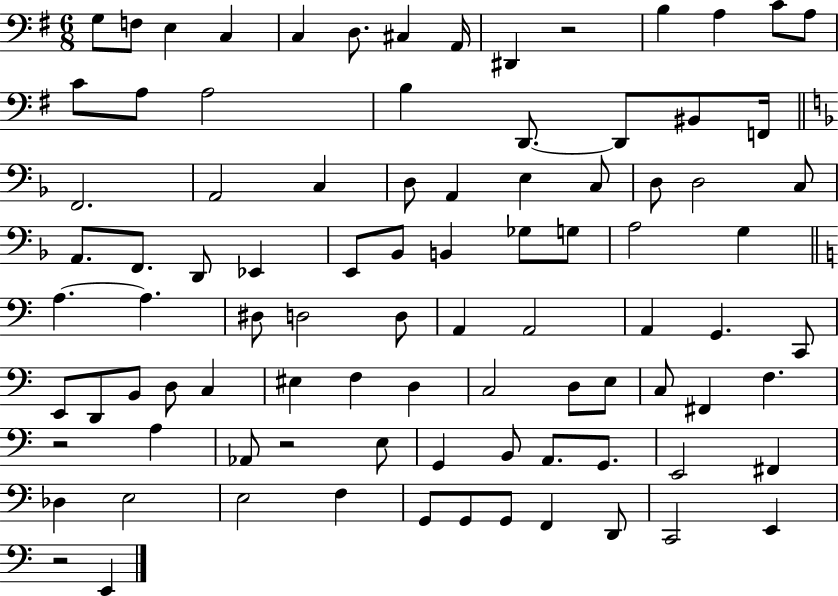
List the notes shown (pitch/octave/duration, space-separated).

G3/e F3/e E3/q C3/q C3/q D3/e. C#3/q A2/s D#2/q R/h B3/q A3/q C4/e A3/e C4/e A3/e A3/h B3/q D2/e. D2/e B#2/e F2/s F2/h. A2/h C3/q D3/e A2/q E3/q C3/e D3/e D3/h C3/e A2/e. F2/e. D2/e Eb2/q E2/e Bb2/e B2/q Gb3/e G3/e A3/h G3/q A3/q. A3/q. D#3/e D3/h D3/e A2/q A2/h A2/q G2/q. C2/e E2/e D2/e B2/e D3/e C3/q E#3/q F3/q D3/q C3/h D3/e E3/e C3/e F#2/q F3/q. R/h A3/q Ab2/e R/h E3/e G2/q B2/e A2/e. G2/e. E2/h F#2/q Db3/q E3/h E3/h F3/q G2/e G2/e G2/e F2/q D2/e C2/h E2/q R/h E2/q